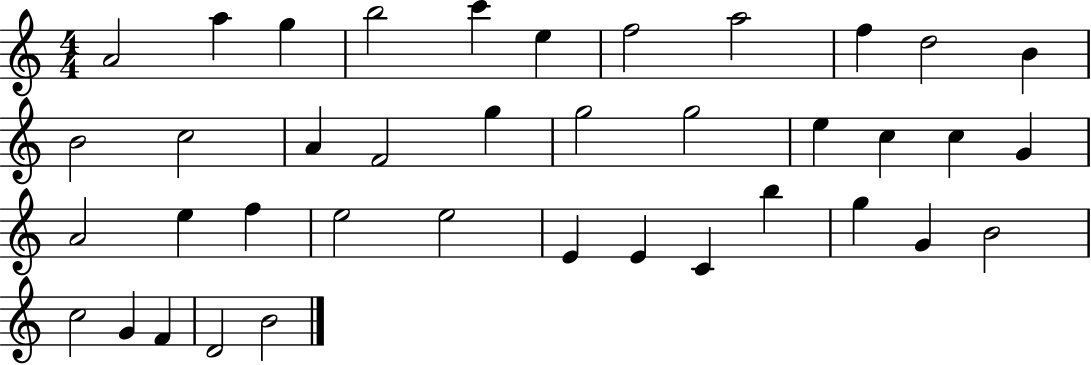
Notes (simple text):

A4/h A5/q G5/q B5/h C6/q E5/q F5/h A5/h F5/q D5/h B4/q B4/h C5/h A4/q F4/h G5/q G5/h G5/h E5/q C5/q C5/q G4/q A4/h E5/q F5/q E5/h E5/h E4/q E4/q C4/q B5/q G5/q G4/q B4/h C5/h G4/q F4/q D4/h B4/h